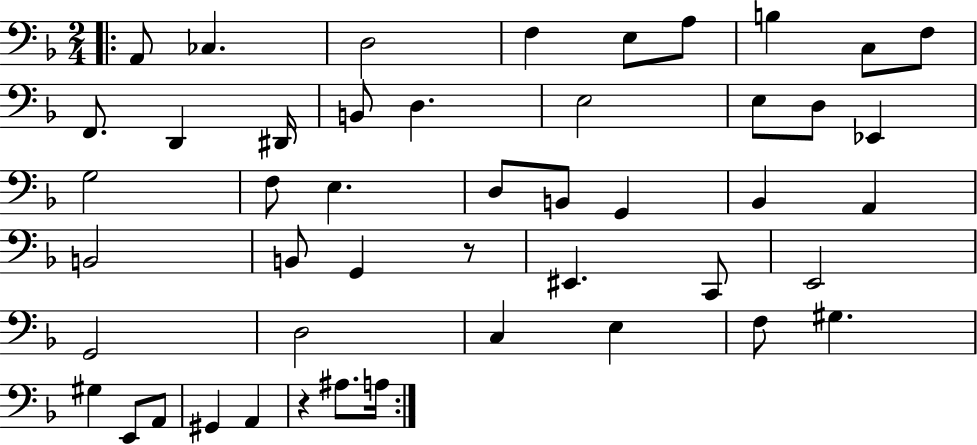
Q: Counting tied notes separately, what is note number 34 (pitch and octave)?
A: D3